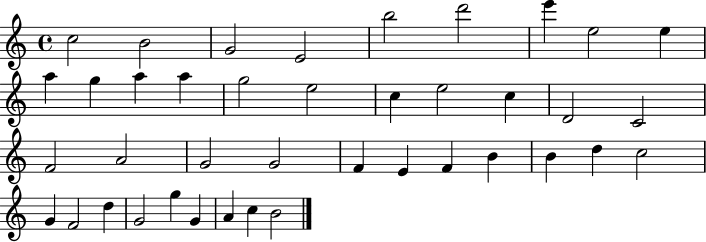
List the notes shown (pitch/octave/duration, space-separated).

C5/h B4/h G4/h E4/h B5/h D6/h E6/q E5/h E5/q A5/q G5/q A5/q A5/q G5/h E5/h C5/q E5/h C5/q D4/h C4/h F4/h A4/h G4/h G4/h F4/q E4/q F4/q B4/q B4/q D5/q C5/h G4/q F4/h D5/q G4/h G5/q G4/q A4/q C5/q B4/h